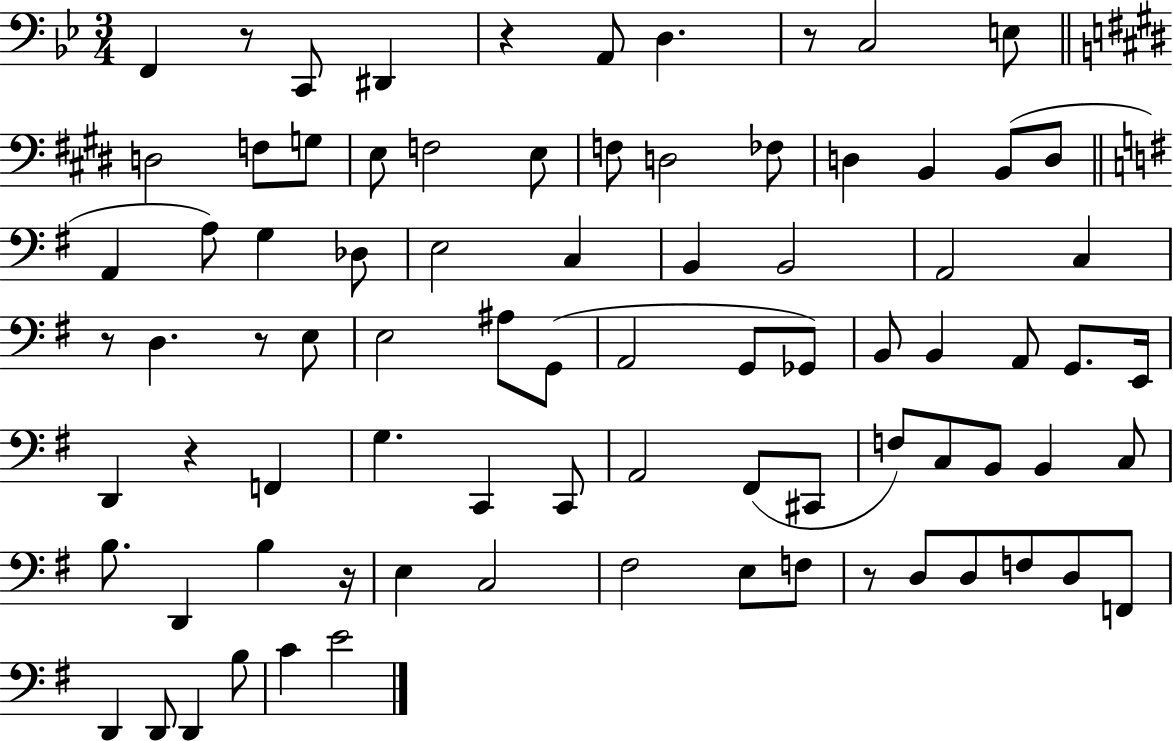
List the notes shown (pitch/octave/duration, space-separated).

F2/q R/e C2/e D#2/q R/q A2/e D3/q. R/e C3/h E3/e D3/h F3/e G3/e E3/e F3/h E3/e F3/e D3/h Fb3/e D3/q B2/q B2/e D3/e A2/q A3/e G3/q Db3/e E3/h C3/q B2/q B2/h A2/h C3/q R/e D3/q. R/e E3/e E3/h A#3/e G2/e A2/h G2/e Gb2/e B2/e B2/q A2/e G2/e. E2/s D2/q R/q F2/q G3/q. C2/q C2/e A2/h F#2/e C#2/e F3/e C3/e B2/e B2/q C3/e B3/e. D2/q B3/q R/s E3/q C3/h F#3/h E3/e F3/e R/e D3/e D3/e F3/e D3/e F2/e D2/q D2/e D2/q B3/e C4/q E4/h